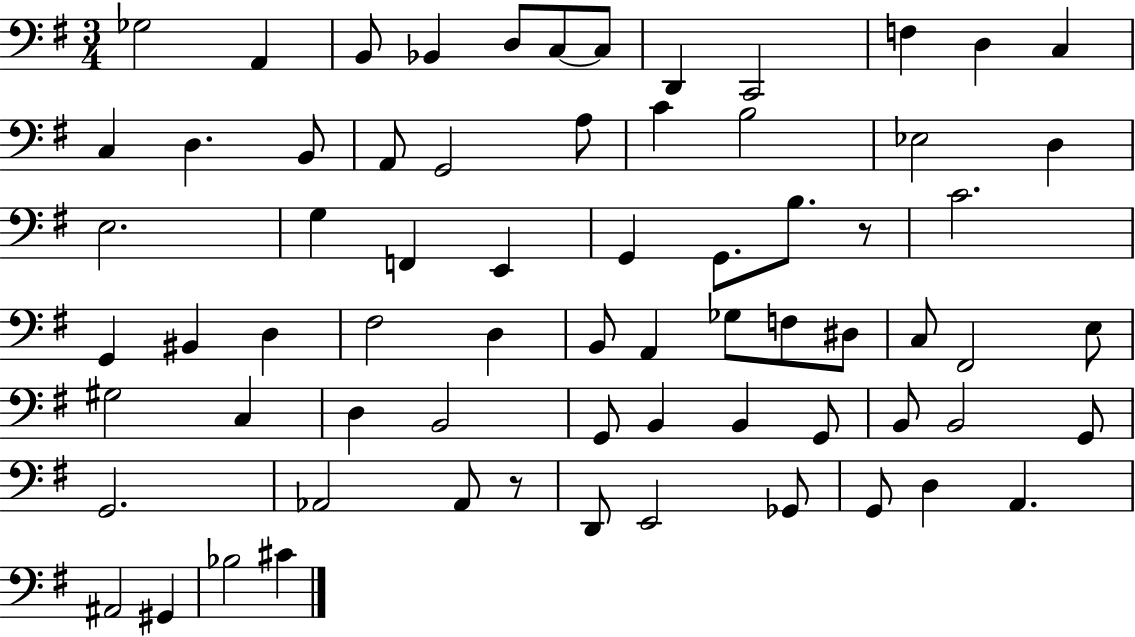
X:1
T:
M:3/4
L:1/8
K:G clef=bass
_G,4 A,,2 | B,, _B,,2 D, C,- C, | D,,2 C,,4 | =F,2 D,2 C,2 |
C,2 D,3 B,, | A,, G,,4 A, | C2 B,4 | _E,4 D,2 |
E,6 | G,2 =F,,2 E,,2 | G,,2 G,,3/2 B,3/2 z | C6 |
G,,2 ^B,,2 D,2 | F,4 D,2 | B,, A,,2 _G, =F, ^D, | C, F,,4 E, |
^G,4 C,2 | D,2 B,,4 | G,, B,,2 B,,2 G,, | B,, B,,4 G,, |
G,,6 | _A,,4 _A,, z | D,, E,,4 _G,, | G,, D,2 A,,3 |
^A,,4 ^G,,2 | _B,4 ^C2 |]